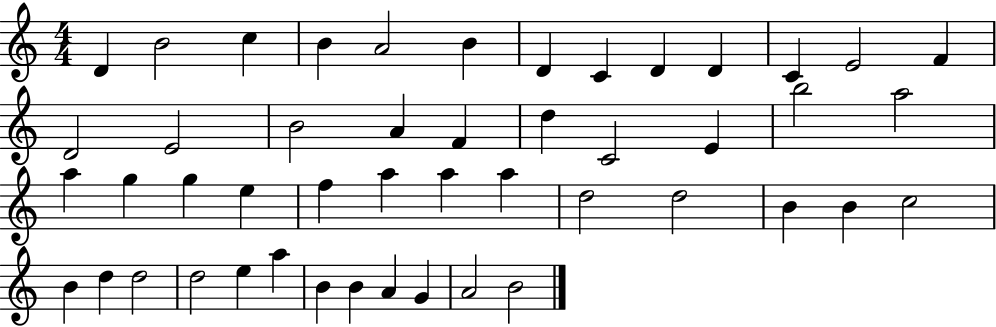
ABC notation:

X:1
T:
M:4/4
L:1/8
K:C
D2 B4 c2 | B2 A4 B2 | D2 C2 D2 D2 | C2 E4 F2 |
D4 E4 | B4 A2 F2 | d2 C4 E2 | b4 a4 |
a2 g2 g2 e2 | f2 a2 a2 a2 | d4 d4 | B2 B2 c4 |
B2 d2 d4 | d4 e2 a2 | B2 B2 A2 G2 | A4 B4 |]